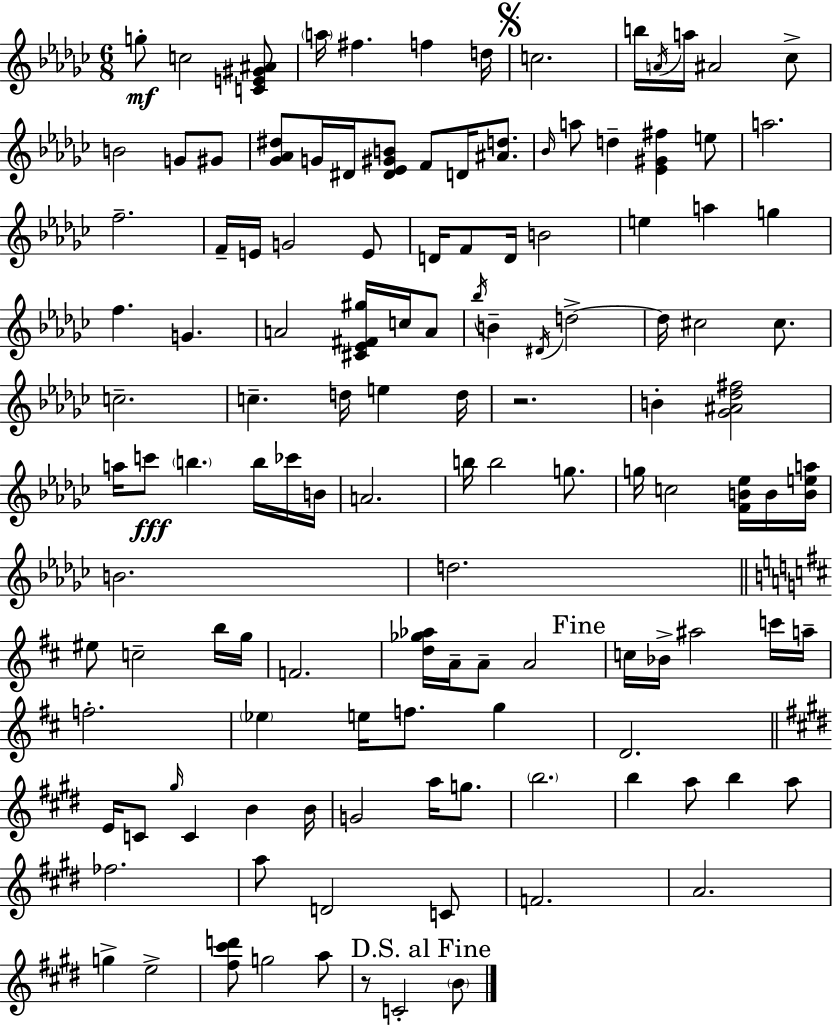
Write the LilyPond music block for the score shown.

{
  \clef treble
  \numericTimeSignature
  \time 6/8
  \key ees \minor
  g''8-.\mf c''2 <c' e' gis' ais'>8 | \parenthesize a''16 fis''4. f''4 d''16 | \mark \markup { \musicglyph "scripts.segno" } c''2. | b''16 \acciaccatura { a'16 } a''16 ais'2 ces''8-> | \break b'2 g'8 gis'8 | <ges' aes' dis''>8 g'16 dis'16 <dis' ees' gis' b'>8 f'8 d'16 <ais' d''>8. | \grace { bes'16 } a''8 d''4-- <ees' gis' fis''>4 e''8 | a''2. | \break f''2.-- | f'16-- e'16 g'2 e'8 | d'16 f'8 d'16 b'2 | e''4 a''4 g''4 | \break f''4. g'4. | a'2 <cis' ees' fis' gis''>16 c''16 a'8 | \acciaccatura { bes''16 } b'4-- \acciaccatura { dis'16 } d''2->~ | d''16 cis''2 cis''8. | \break c''2.-- | c''4.-- d''16 e''4 d''16 | r2. | b'4-. <ges' ais' des'' fis''>2 | \break a''16 c'''8\fff \parenthesize b''4. b''16 ces'''16 b'16 | a'2. | b''16 b''2 g''8. | g''16 c''2 <f' b' ees''>16 b'16 <b' e'' a''>16 | \break b'2. | d''2. | \bar "||" \break \key b \minor eis''8 c''2-- b''16 g''16 | f'2. | <d'' ges'' aes''>16 a'16-- a'8-- a'2 | \once \override Score.RehearsalMark.break-visibility = #begin-of-line-invisible \once \override Score.RehearsalMark.self-alignment-X = #RIGHT \mark "Fine" c''16 bes'16-> ais''2 c'''16 a''16-- | \break f''2.-. | \parenthesize ees''4 e''16 f''8. g''4 | d'2. | \bar "||" \break \key e \major e'16 c'8 \grace { gis''16 } c'4 b'4 b'16 | g'2 a''16 g''8. | \parenthesize b''2. | b''4 a''8 b''4 a''8 | \break fes''2. | a''8 d'2 c'8 | f'2. | a'2. | \break g''4-> e''2-> | <fis'' cis''' d'''>8 g''2 a''8 | r8 c'2-. \parenthesize b'8 | \once \override Score.RehearsalMark.break-visibility = #begin-of-line-invisible \once \override Score.RehearsalMark.self-alignment-X = #RIGHT \mark "D.S. al Fine" \bar "|."
}